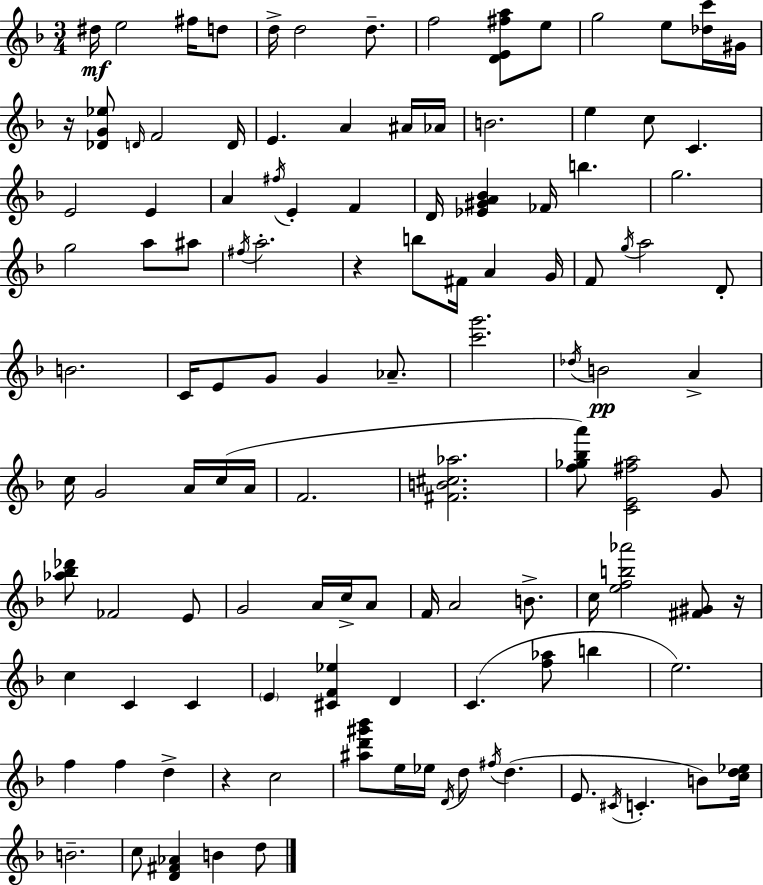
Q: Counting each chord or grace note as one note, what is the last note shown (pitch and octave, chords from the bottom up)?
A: D5